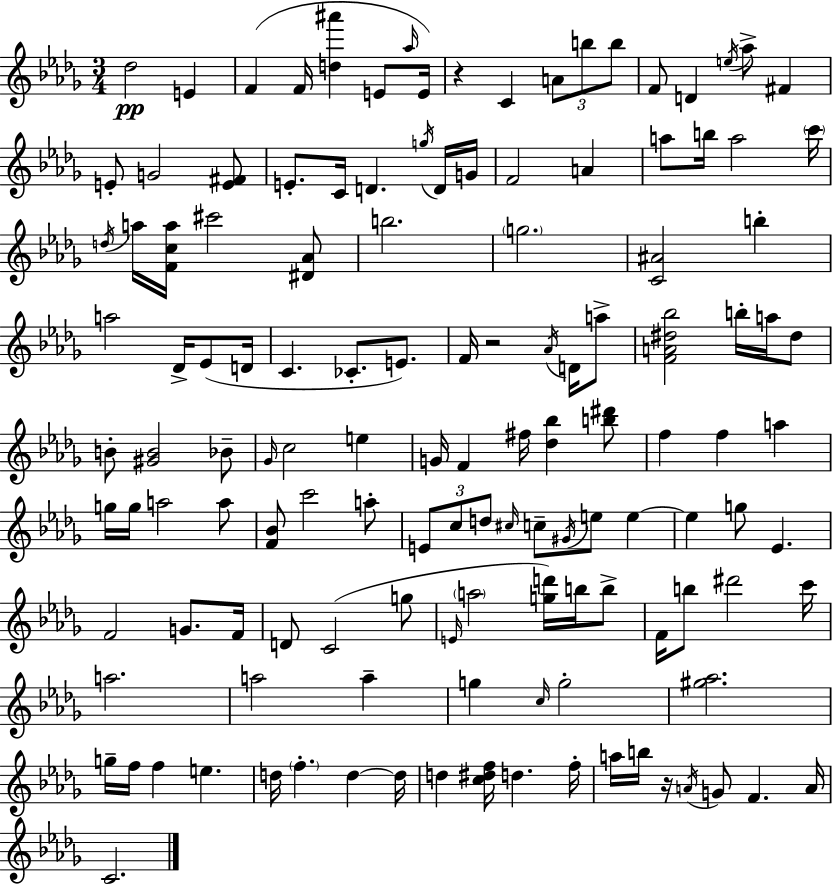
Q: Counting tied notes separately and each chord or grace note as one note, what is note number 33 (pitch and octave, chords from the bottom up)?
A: D5